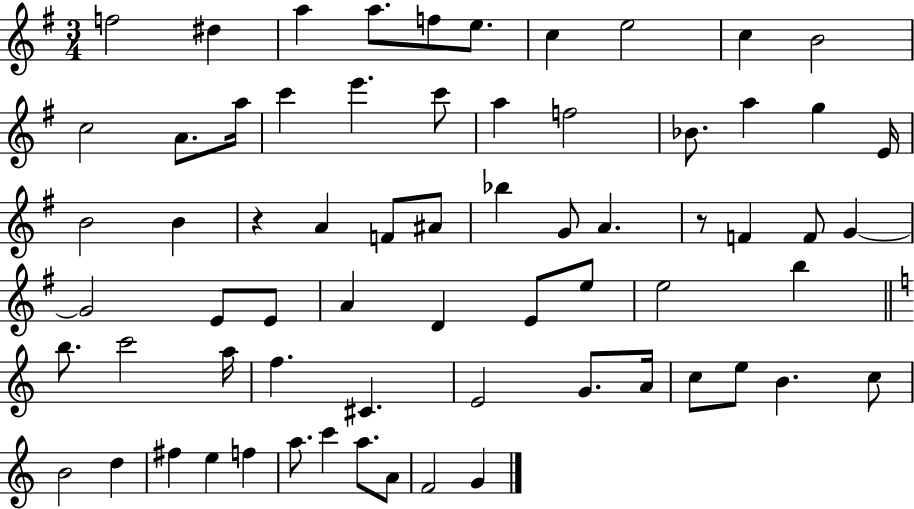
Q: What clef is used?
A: treble